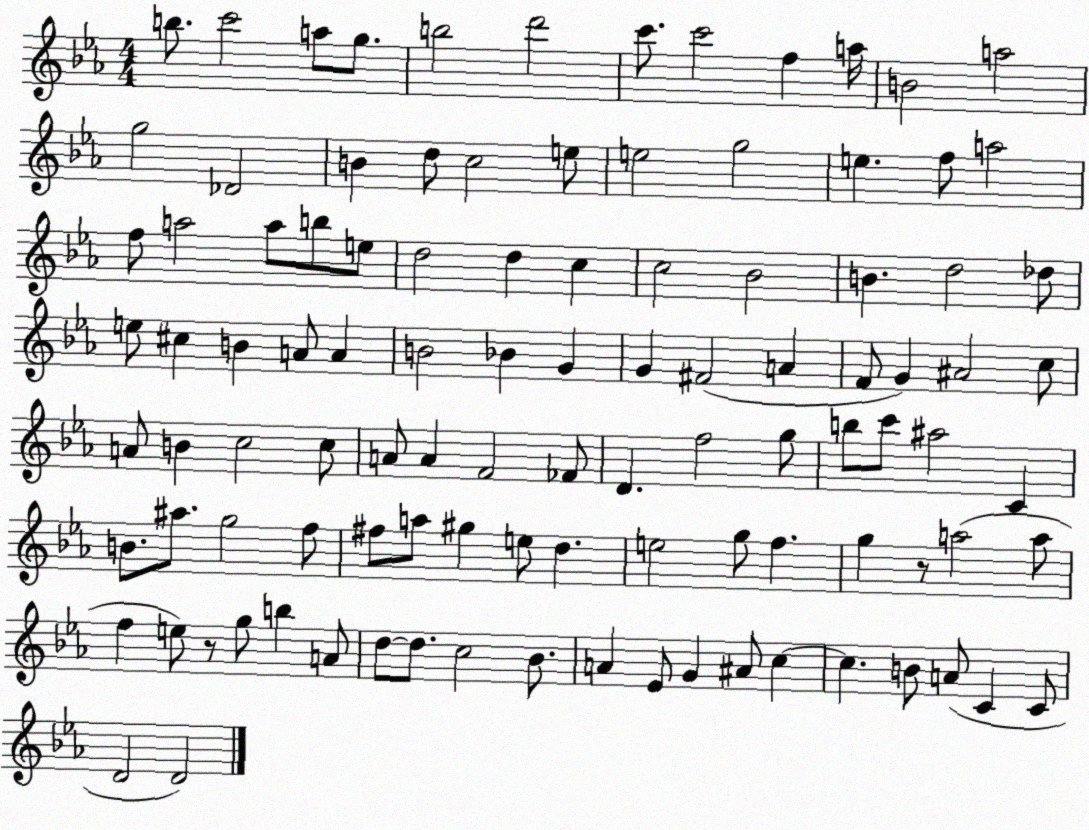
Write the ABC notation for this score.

X:1
T:
M:4/4
L:1/8
K:Eb
=b3/2 c'4 =a g3/2 | =b4 d'4 | c'3/2 c'4 f2 =a/2 | =B4 =a4 |
g4 _D4 | =B2 d c4 =e | =e4 g4 | =e3 f =a4 |
f =a4 =a =b =e | d4 d2 c2 | c4 B4 | =B3 d4 _d |
=e ^c2 =B2 =A =A2 | =B4 _B2 G2 | G2 (^F4 =A2 | F G2) ^A4 c |
=A =B2 c4 c | =A =A2 F4 _F | D3 f4 g | =b c' ^a4 C2 |
=B3/2 ^a3/2 g4 f | ^f =a ^g2 =e d3 | =e4 g f3 | g2 z (=a4 =a |
f2 =e) z g =b2 =A | d- d3/2 c4 B3/2 | =A2 E G2 ^A c2- | c3 =B (=A C2 C |
D4 D4) |]